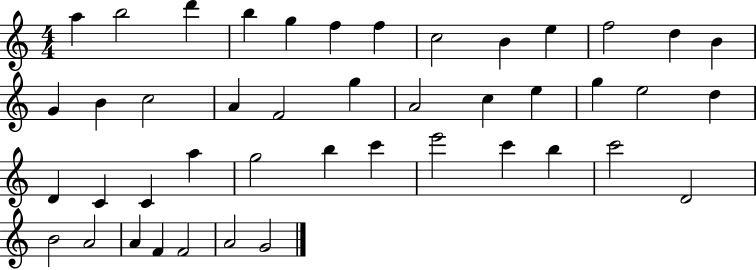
{
  \clef treble
  \numericTimeSignature
  \time 4/4
  \key c \major
  a''4 b''2 d'''4 | b''4 g''4 f''4 f''4 | c''2 b'4 e''4 | f''2 d''4 b'4 | \break g'4 b'4 c''2 | a'4 f'2 g''4 | a'2 c''4 e''4 | g''4 e''2 d''4 | \break d'4 c'4 c'4 a''4 | g''2 b''4 c'''4 | e'''2 c'''4 b''4 | c'''2 d'2 | \break b'2 a'2 | a'4 f'4 f'2 | a'2 g'2 | \bar "|."
}